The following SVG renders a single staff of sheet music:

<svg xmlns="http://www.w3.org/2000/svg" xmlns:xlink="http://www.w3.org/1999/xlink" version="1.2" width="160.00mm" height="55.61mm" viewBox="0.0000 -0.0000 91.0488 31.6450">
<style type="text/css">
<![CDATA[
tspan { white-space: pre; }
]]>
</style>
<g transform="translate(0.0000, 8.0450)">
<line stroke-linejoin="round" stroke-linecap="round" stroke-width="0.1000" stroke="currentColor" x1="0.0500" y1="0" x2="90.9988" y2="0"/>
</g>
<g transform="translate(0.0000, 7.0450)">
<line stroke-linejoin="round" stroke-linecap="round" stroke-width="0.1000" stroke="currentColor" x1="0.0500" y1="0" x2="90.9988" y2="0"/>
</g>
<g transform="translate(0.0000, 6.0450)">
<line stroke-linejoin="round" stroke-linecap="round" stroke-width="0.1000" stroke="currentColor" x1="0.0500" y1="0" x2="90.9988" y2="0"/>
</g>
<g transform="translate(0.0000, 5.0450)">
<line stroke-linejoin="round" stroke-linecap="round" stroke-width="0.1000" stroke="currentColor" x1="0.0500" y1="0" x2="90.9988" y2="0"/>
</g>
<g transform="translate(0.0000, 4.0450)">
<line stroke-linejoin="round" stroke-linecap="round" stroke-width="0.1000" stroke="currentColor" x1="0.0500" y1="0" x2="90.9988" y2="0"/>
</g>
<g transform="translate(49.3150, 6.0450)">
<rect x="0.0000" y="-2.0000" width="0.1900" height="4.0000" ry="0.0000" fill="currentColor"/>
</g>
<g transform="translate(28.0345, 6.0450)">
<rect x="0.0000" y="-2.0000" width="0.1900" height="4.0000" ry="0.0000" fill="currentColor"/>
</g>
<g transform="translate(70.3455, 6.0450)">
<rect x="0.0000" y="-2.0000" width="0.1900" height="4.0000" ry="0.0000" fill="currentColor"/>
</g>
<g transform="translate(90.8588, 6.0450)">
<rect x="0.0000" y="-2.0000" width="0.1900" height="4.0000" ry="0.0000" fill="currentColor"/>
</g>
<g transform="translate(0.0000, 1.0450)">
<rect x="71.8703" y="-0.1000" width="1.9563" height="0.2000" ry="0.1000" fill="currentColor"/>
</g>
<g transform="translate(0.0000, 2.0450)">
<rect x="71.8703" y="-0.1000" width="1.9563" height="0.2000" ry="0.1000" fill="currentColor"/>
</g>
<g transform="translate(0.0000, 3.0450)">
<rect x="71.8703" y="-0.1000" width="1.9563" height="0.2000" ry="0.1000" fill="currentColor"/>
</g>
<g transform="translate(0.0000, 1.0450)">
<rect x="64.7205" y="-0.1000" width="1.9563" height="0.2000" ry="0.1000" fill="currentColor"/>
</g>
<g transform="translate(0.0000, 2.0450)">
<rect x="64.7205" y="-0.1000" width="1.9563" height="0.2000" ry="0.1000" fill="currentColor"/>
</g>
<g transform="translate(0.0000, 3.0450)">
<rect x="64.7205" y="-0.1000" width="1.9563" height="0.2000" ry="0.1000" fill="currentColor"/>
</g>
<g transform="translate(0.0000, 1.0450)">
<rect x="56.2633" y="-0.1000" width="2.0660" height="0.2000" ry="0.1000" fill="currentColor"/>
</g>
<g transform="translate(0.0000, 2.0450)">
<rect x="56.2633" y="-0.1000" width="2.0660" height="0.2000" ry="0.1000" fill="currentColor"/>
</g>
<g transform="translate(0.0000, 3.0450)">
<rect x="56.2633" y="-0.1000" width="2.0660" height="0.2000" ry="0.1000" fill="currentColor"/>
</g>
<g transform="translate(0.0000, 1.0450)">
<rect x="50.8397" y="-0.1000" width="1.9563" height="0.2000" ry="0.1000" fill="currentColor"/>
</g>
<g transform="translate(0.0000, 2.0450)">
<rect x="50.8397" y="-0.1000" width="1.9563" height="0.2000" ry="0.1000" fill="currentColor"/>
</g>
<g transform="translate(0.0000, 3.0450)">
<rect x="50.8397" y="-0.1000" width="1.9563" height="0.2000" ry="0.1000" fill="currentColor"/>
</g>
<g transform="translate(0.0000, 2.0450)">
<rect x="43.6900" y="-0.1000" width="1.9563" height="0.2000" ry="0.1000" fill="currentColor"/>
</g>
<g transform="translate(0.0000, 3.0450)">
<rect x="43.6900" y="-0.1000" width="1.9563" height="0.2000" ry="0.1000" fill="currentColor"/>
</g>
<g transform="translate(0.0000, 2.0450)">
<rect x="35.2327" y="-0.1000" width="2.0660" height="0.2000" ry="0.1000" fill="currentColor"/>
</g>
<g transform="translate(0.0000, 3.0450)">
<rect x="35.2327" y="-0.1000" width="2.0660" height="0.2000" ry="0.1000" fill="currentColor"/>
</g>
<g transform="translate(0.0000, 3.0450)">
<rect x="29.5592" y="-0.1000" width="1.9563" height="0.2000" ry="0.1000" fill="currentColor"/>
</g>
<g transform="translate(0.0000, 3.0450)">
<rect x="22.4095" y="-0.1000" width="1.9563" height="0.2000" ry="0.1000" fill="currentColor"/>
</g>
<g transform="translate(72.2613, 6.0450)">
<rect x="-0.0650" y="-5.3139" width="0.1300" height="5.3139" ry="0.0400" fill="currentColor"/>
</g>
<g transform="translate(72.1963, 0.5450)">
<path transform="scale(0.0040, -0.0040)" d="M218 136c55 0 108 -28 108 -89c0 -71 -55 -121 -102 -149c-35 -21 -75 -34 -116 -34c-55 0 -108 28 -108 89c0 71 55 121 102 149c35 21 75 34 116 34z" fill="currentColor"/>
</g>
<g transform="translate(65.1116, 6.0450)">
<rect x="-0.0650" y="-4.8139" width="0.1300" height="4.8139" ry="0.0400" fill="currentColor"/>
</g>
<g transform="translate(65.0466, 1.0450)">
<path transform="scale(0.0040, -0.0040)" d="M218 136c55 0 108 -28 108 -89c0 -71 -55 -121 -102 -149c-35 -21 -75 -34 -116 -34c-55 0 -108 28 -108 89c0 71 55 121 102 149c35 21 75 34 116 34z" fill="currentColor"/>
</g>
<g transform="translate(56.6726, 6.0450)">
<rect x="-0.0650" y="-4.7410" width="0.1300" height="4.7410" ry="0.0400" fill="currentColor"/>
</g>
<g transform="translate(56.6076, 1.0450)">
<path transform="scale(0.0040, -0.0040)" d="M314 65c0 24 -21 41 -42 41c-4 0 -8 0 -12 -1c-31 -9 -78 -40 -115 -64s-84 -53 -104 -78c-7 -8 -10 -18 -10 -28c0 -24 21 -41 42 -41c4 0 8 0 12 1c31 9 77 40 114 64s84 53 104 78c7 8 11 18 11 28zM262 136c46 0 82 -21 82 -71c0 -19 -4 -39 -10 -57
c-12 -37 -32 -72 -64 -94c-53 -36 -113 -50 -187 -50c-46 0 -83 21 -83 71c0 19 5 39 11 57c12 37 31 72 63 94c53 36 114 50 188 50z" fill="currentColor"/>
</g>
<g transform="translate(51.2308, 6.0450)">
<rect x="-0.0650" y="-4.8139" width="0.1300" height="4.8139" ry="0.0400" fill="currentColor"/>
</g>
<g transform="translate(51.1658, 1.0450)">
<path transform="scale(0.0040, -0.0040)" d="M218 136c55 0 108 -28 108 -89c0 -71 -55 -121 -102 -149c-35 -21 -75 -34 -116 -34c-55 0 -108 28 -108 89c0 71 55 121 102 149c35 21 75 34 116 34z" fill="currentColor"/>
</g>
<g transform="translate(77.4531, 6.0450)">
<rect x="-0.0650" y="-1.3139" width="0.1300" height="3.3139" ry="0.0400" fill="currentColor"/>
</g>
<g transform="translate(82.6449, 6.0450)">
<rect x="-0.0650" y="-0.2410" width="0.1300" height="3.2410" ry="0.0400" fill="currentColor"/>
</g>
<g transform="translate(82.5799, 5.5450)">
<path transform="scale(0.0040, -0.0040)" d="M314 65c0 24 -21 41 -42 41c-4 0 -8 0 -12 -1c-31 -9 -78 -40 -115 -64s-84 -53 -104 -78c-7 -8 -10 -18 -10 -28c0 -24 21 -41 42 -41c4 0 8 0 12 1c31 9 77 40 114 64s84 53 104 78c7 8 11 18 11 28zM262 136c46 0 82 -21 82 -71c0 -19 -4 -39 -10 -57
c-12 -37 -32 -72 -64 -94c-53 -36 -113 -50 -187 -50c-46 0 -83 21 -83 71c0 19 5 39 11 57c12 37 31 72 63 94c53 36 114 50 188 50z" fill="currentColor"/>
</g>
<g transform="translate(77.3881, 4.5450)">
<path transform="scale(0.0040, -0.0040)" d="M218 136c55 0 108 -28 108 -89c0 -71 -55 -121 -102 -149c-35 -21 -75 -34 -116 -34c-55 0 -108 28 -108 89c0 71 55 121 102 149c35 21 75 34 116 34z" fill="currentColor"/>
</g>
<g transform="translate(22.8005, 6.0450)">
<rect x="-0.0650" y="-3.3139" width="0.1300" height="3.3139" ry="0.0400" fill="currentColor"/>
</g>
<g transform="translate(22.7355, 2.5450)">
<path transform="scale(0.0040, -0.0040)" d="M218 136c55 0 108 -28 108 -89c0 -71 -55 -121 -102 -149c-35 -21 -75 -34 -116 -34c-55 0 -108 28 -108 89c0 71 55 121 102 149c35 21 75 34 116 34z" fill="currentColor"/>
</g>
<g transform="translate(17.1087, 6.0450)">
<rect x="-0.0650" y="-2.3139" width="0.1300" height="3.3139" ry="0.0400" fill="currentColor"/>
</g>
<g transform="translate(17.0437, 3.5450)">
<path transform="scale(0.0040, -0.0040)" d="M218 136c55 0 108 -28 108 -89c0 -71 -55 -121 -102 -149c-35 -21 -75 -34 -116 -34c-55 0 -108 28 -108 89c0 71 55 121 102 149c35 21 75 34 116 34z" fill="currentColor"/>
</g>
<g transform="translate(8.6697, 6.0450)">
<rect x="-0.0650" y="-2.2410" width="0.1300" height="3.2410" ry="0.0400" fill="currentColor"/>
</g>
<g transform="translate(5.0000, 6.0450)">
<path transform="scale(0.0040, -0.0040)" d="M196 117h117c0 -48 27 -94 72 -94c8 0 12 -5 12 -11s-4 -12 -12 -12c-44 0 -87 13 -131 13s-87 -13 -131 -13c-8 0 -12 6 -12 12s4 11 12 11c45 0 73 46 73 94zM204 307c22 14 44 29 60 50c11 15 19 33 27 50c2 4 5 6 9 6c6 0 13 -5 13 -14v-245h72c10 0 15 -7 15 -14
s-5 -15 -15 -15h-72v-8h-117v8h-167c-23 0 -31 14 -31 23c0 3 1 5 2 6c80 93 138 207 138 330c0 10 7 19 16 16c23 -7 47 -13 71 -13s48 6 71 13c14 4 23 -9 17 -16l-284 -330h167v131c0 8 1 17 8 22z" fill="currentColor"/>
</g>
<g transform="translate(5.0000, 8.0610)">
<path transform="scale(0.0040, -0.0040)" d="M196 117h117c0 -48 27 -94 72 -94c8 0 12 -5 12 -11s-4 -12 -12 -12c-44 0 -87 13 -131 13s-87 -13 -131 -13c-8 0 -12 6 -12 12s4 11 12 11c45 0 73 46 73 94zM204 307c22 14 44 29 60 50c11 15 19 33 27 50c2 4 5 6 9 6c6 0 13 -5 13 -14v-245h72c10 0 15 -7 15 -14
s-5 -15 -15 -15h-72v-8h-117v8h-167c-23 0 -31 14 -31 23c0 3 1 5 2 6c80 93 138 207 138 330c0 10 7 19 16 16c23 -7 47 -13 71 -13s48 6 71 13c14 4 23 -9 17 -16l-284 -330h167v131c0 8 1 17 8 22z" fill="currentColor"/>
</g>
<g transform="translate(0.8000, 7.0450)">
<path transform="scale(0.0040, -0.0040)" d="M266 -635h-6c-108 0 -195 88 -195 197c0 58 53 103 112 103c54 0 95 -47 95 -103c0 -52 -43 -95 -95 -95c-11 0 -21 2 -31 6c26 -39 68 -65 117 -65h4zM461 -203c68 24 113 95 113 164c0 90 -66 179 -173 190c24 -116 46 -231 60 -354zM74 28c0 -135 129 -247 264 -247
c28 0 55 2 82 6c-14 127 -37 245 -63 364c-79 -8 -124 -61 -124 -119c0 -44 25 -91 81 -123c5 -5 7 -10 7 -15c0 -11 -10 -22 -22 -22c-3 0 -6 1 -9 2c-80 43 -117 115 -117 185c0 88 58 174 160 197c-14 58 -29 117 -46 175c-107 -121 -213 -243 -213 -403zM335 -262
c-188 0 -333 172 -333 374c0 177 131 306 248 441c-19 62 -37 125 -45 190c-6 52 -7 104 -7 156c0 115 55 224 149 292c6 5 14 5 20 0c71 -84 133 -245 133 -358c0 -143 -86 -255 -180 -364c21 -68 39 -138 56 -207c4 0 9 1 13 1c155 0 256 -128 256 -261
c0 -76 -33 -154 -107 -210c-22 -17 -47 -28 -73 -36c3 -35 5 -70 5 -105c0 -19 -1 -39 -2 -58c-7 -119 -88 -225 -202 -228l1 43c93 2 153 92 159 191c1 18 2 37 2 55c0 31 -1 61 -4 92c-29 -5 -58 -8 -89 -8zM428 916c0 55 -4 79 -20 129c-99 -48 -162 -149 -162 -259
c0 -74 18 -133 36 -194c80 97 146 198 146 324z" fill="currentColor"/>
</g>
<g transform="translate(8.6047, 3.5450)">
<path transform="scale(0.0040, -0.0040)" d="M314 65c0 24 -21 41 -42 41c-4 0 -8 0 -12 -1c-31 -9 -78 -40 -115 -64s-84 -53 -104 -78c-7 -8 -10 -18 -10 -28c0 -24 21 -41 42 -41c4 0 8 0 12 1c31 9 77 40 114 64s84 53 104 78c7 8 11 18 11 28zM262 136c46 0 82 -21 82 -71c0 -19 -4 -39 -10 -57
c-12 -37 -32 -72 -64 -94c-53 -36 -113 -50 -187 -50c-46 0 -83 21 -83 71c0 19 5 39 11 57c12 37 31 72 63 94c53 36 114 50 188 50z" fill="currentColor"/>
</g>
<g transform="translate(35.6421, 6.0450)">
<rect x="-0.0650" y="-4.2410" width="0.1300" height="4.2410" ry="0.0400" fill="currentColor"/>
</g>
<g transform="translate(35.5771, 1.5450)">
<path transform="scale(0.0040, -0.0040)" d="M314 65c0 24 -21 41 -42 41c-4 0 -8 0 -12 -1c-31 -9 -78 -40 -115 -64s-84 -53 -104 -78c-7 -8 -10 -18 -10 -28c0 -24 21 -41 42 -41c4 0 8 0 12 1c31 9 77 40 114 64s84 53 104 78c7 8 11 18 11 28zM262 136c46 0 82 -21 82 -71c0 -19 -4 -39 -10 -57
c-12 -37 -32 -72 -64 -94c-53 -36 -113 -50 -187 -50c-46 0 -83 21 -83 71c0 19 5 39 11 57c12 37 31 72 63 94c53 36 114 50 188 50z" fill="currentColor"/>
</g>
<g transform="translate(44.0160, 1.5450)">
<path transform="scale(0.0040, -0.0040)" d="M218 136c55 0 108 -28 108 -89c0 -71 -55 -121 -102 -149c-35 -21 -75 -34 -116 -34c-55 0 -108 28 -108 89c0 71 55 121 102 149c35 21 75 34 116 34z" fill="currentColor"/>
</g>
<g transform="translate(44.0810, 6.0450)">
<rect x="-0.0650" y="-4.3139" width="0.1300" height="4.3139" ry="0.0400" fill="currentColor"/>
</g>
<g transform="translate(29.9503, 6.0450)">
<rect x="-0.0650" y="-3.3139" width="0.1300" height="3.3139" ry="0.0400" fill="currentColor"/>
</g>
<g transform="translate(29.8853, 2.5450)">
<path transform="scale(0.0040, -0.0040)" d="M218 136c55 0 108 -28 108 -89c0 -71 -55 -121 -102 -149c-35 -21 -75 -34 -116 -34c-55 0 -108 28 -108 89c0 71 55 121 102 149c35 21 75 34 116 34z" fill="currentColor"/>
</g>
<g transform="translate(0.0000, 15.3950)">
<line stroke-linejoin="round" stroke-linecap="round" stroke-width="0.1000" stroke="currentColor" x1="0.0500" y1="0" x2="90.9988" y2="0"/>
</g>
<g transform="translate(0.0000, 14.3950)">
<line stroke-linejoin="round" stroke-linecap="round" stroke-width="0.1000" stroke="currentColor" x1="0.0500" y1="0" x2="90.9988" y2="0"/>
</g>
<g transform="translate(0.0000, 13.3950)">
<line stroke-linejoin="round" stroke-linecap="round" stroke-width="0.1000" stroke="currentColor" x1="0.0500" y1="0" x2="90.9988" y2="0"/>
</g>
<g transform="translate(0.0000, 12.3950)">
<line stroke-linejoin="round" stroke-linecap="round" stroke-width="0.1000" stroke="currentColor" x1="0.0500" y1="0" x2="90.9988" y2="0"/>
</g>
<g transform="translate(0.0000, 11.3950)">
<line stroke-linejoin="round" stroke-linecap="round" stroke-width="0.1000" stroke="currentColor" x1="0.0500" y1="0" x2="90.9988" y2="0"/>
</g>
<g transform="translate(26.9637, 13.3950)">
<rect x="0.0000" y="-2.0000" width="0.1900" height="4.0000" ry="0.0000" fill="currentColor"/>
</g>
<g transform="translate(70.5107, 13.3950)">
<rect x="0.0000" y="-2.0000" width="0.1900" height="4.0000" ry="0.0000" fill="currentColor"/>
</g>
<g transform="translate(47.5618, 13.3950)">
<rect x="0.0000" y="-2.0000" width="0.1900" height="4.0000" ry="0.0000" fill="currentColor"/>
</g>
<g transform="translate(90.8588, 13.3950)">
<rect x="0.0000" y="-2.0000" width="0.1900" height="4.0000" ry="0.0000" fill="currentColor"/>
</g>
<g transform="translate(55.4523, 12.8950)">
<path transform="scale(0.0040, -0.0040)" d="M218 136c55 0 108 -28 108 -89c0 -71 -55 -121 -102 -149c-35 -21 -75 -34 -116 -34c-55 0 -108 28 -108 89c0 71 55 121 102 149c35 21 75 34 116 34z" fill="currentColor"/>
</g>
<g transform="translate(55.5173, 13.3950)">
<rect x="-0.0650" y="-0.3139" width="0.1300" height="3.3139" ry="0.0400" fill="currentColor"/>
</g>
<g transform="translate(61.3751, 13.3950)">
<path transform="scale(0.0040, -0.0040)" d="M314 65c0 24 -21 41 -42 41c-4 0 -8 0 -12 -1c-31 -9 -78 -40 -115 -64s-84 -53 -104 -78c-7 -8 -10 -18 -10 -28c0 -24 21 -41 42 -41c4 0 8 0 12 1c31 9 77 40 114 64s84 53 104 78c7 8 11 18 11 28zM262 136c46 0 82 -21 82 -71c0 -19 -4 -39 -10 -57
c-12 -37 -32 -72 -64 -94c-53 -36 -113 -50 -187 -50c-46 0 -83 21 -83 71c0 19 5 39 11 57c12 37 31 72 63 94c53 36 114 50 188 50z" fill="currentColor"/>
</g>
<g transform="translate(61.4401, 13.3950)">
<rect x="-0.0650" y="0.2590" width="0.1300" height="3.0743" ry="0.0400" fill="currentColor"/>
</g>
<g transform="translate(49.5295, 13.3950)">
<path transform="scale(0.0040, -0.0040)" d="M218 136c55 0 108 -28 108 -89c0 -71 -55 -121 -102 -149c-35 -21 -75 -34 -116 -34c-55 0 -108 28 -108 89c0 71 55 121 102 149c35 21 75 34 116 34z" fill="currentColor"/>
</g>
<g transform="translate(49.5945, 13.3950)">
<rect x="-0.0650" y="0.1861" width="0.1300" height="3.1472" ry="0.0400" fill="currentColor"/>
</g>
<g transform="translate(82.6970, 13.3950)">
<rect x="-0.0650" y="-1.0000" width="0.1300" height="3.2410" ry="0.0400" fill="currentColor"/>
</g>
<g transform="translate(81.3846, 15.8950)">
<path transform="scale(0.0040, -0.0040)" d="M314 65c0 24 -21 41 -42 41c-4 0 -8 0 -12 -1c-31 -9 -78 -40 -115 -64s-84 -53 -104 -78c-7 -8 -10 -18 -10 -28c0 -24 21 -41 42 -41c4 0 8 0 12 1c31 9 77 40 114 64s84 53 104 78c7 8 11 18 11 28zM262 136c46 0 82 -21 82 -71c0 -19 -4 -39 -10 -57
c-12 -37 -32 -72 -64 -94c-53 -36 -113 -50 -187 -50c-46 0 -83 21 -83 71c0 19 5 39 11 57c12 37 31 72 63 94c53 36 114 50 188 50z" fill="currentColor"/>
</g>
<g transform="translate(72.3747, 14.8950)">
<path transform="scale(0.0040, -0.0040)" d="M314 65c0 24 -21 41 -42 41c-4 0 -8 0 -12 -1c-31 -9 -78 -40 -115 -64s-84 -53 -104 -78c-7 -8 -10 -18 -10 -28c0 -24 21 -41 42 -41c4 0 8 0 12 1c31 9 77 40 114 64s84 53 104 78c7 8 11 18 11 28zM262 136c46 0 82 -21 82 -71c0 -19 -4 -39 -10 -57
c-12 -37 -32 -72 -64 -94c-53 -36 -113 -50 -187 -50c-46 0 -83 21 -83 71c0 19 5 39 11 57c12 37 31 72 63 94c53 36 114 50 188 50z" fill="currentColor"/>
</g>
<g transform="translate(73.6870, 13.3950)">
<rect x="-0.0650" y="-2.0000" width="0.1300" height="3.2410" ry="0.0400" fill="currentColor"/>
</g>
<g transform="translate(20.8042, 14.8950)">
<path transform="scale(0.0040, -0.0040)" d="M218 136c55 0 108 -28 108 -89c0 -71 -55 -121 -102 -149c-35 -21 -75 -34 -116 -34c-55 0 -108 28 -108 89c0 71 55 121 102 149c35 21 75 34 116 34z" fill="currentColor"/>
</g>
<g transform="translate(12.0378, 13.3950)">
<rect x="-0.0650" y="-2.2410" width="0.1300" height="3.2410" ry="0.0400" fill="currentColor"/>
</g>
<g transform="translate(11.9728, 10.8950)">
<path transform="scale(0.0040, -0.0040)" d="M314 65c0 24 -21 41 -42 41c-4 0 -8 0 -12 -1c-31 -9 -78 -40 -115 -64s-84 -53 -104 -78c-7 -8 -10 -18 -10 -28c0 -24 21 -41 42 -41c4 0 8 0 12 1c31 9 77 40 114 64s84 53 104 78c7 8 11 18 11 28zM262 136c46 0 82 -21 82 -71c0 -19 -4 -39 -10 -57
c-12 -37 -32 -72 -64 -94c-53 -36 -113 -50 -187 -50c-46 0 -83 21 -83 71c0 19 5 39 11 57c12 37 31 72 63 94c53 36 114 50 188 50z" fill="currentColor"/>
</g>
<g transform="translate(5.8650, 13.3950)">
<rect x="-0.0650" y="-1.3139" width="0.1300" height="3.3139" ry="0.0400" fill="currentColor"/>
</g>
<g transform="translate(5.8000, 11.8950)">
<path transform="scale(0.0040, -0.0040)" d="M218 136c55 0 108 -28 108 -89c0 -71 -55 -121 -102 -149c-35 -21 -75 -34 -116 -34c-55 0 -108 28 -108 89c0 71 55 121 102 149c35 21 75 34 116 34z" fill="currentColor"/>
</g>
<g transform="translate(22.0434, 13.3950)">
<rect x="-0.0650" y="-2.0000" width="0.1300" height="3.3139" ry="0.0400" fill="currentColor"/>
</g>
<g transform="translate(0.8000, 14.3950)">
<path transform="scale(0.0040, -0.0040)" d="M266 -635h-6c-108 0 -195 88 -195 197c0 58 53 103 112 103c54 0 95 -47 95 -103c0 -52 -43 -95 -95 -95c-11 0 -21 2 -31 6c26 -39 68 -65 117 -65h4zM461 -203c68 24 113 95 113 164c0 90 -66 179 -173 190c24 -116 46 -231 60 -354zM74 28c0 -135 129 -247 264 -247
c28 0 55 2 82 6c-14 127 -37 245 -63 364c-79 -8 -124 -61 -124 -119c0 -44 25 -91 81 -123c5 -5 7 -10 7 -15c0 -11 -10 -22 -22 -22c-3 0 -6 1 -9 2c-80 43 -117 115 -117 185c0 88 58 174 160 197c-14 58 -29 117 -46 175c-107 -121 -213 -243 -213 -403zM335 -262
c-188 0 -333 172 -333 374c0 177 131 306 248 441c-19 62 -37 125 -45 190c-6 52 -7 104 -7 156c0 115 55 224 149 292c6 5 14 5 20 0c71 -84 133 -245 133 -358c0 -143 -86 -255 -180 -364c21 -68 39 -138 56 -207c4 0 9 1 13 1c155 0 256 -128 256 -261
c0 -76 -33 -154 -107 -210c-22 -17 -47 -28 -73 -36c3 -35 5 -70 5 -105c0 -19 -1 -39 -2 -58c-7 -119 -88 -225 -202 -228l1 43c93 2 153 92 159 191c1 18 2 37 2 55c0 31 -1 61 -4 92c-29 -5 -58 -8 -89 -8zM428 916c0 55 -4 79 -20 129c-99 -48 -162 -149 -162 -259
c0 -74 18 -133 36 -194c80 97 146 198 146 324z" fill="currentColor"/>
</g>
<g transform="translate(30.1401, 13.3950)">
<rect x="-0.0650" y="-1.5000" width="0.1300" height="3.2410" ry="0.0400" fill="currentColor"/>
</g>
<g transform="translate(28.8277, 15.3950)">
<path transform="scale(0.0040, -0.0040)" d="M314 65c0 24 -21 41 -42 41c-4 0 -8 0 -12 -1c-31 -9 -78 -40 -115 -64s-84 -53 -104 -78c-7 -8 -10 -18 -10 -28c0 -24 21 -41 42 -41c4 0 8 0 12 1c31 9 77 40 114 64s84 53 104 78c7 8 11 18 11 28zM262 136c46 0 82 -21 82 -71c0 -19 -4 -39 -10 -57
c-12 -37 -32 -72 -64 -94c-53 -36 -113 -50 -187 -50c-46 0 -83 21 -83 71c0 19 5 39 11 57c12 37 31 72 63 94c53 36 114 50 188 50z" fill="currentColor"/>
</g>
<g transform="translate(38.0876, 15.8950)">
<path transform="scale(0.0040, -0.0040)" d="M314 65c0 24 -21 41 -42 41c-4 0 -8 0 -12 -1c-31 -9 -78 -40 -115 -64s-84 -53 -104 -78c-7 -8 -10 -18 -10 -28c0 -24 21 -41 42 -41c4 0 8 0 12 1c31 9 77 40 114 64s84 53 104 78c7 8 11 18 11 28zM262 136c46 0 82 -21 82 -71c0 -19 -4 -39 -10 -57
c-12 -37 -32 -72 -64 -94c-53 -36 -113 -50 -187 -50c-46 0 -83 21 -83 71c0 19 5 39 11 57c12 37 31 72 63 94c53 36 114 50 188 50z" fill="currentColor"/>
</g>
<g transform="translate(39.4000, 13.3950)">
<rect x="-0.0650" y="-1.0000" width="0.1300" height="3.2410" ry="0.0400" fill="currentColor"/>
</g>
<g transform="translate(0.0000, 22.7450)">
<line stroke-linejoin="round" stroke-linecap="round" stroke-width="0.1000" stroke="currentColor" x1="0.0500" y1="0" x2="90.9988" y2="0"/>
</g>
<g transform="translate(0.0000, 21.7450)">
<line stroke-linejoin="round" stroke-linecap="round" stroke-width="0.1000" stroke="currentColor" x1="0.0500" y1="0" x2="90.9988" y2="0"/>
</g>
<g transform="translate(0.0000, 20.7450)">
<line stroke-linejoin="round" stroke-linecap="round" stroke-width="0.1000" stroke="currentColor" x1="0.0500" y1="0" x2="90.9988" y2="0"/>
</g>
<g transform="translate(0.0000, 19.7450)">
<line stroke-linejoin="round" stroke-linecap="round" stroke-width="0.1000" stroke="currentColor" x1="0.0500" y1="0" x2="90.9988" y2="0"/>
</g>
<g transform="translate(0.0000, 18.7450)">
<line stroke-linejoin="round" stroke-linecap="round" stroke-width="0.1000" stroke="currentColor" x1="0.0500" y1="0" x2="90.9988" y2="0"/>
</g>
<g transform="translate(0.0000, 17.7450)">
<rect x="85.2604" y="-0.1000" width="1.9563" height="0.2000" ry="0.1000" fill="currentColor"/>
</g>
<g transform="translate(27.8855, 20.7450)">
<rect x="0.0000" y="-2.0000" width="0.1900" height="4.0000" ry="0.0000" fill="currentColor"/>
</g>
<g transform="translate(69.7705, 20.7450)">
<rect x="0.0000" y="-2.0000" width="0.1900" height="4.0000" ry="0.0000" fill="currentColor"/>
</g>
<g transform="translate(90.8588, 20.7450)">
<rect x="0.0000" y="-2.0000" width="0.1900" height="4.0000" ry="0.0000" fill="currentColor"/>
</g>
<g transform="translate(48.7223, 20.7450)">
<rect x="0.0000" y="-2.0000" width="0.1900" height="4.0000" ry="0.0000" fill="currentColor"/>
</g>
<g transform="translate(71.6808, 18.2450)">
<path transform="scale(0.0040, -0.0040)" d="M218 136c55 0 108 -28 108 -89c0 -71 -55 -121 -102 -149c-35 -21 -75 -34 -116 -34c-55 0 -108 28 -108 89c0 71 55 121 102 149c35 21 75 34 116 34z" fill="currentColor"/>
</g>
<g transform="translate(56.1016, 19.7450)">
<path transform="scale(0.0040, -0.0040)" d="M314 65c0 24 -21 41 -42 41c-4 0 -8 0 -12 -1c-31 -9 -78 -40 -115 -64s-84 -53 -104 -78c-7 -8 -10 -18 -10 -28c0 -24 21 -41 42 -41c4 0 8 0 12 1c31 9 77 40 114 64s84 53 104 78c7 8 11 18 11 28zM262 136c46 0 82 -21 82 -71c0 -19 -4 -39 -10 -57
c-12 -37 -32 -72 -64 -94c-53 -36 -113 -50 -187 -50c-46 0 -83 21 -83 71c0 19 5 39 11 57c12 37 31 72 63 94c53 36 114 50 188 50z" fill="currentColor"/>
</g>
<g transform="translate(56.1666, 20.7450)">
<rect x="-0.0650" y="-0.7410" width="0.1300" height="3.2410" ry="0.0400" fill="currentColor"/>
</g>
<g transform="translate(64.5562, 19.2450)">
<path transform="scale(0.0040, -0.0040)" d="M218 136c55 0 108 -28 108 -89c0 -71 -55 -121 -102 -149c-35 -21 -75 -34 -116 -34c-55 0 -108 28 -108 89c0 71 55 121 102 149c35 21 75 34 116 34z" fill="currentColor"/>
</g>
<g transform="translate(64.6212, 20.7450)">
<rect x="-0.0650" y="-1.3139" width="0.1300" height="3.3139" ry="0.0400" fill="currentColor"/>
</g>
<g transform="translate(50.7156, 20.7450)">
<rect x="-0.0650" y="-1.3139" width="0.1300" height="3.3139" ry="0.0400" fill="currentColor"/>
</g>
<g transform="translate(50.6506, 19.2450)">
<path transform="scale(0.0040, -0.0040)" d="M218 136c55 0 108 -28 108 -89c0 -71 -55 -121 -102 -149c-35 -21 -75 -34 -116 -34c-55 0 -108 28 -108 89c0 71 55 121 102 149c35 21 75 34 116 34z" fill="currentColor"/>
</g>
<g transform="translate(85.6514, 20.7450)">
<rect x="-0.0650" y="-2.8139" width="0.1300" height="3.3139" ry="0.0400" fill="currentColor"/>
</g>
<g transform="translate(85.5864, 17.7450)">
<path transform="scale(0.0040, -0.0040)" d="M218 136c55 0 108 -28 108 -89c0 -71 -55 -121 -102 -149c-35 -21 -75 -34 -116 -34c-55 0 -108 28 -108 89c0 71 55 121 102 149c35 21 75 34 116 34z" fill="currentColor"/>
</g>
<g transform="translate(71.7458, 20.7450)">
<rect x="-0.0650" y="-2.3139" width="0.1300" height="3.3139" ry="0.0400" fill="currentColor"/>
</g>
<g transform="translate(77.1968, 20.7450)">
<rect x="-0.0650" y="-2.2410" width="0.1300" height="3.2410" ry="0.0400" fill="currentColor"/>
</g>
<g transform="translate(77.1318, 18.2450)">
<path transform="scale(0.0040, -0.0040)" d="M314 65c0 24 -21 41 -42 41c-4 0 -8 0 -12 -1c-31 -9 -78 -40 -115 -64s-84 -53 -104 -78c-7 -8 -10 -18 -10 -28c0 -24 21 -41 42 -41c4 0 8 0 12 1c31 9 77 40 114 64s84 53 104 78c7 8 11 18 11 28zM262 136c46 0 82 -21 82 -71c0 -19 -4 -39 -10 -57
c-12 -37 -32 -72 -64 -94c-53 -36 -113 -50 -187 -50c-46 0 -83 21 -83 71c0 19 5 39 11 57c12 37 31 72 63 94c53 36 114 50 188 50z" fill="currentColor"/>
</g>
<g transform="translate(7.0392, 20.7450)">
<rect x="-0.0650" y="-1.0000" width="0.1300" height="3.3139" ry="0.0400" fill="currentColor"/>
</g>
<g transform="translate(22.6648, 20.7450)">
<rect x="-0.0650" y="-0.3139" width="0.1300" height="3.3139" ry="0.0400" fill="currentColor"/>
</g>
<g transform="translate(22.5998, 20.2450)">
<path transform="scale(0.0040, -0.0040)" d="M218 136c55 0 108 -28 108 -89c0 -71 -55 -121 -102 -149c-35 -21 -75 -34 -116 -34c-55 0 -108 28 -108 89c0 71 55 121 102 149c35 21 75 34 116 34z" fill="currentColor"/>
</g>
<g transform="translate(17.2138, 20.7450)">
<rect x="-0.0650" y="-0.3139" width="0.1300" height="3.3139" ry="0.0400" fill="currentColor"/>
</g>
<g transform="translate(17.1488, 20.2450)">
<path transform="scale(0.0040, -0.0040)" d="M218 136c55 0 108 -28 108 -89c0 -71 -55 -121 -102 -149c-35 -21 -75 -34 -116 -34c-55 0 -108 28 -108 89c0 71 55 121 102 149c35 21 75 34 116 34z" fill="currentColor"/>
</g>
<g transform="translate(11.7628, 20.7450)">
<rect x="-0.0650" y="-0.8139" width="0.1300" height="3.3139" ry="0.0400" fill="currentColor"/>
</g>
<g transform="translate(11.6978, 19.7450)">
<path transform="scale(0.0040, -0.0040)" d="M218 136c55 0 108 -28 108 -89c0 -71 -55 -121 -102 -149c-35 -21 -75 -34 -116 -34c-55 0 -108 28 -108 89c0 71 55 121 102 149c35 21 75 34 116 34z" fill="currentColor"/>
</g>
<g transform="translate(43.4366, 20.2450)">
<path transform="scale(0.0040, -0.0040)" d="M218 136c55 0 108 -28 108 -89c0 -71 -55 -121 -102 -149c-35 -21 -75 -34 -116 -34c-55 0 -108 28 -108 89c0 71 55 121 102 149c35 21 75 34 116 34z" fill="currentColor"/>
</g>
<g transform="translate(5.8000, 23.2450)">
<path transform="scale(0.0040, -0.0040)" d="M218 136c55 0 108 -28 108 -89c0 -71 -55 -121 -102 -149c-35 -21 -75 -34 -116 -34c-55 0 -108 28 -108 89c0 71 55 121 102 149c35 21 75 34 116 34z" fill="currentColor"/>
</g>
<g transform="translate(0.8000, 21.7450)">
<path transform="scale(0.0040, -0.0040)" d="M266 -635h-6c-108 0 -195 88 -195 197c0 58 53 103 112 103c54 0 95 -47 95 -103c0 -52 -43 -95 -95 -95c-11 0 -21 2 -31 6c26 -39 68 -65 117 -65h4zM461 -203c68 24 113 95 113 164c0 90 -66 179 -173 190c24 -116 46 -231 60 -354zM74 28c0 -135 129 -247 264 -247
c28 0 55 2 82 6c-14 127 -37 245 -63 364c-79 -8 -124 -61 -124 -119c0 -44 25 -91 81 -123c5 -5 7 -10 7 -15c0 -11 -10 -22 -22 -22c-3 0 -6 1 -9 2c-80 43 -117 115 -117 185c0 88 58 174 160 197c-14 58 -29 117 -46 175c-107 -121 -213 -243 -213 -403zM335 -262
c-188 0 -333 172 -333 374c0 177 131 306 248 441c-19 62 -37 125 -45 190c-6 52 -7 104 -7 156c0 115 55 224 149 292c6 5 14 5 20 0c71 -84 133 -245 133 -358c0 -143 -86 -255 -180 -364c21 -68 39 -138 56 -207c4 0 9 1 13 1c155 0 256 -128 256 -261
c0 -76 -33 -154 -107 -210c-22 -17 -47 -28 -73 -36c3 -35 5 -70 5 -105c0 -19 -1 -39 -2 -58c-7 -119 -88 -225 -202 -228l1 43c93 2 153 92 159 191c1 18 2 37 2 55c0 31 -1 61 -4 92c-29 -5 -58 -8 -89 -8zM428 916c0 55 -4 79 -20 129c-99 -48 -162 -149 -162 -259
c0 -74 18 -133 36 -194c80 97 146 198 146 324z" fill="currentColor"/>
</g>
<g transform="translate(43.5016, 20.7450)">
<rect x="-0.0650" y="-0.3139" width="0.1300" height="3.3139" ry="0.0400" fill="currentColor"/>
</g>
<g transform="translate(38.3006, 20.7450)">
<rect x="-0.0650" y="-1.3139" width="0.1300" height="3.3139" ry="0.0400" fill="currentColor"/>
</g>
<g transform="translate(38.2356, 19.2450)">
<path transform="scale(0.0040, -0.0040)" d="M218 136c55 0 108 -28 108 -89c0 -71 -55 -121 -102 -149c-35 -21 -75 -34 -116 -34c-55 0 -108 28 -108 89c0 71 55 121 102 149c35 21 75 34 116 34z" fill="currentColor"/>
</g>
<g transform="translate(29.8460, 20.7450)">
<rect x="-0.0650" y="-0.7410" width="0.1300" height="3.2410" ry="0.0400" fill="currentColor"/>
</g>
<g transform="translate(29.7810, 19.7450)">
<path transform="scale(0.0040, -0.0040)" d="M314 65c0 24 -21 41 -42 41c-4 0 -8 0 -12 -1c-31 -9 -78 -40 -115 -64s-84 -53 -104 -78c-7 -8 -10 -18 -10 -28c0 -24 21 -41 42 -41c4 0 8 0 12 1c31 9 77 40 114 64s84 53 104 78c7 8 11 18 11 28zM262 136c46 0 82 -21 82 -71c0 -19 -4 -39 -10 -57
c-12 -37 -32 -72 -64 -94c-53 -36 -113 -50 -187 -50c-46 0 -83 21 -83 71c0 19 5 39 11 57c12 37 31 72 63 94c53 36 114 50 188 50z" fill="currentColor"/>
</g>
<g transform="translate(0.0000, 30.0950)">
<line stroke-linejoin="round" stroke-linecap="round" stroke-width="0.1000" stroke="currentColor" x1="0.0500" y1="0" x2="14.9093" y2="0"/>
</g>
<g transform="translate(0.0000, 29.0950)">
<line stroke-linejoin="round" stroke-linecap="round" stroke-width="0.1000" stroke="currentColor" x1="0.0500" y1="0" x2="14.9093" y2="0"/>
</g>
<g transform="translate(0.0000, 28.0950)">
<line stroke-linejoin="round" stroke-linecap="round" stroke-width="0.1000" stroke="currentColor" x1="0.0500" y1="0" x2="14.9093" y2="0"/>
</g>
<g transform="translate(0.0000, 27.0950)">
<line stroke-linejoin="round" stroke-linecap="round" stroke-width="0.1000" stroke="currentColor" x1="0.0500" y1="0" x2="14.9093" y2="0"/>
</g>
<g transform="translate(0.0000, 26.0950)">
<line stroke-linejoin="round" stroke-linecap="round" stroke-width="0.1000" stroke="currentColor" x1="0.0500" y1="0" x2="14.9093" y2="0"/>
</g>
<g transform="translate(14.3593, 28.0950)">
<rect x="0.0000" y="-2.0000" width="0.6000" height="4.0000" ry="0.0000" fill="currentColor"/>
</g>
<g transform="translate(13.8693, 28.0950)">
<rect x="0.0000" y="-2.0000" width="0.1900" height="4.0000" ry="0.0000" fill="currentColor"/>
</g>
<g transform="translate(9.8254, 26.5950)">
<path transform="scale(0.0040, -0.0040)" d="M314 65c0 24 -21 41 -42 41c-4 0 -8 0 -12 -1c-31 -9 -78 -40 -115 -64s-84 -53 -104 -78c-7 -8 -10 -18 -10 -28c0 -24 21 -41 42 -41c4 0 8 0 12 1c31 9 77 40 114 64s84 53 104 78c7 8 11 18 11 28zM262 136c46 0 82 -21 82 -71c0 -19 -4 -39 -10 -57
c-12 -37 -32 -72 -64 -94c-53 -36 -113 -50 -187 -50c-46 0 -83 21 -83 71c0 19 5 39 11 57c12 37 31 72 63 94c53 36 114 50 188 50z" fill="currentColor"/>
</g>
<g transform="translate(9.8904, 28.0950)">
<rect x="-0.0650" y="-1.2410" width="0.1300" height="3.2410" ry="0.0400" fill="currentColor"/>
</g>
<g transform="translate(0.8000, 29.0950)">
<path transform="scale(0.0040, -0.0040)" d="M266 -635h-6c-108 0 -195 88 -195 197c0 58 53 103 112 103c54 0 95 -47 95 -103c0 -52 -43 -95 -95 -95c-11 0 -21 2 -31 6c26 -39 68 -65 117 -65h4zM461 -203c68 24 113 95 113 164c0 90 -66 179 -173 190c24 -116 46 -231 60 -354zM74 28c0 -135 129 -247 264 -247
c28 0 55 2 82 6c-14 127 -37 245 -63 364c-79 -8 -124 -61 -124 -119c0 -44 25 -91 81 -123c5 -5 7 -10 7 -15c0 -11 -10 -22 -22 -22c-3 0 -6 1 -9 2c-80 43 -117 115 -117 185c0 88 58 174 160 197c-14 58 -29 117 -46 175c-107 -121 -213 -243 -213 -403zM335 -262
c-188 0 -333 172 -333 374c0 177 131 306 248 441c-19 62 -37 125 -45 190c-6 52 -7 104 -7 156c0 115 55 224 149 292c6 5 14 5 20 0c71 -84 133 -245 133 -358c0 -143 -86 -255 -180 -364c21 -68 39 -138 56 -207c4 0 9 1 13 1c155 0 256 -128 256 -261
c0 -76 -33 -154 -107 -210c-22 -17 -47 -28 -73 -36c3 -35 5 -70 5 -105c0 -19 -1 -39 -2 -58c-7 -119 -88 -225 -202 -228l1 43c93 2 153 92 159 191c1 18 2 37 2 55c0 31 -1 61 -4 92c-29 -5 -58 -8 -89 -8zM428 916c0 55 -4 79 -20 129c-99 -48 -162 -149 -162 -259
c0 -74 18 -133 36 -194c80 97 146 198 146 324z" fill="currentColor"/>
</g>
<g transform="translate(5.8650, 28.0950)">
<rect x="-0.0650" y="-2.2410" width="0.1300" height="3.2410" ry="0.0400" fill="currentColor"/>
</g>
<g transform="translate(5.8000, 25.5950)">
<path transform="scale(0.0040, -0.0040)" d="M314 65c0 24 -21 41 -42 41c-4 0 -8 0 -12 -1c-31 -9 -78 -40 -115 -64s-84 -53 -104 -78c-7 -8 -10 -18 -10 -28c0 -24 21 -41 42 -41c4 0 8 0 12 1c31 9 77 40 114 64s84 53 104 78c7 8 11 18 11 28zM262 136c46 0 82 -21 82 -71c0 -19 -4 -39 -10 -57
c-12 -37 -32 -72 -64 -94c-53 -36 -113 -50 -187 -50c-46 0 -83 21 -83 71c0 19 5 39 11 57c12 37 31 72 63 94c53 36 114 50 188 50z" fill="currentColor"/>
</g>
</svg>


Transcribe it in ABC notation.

X:1
T:
M:4/4
L:1/8
K:C
g4 g2 b2 | b2 d'4 d'2 | e'2 e'4 e'2 | f'2 e2 c4 |
e2 g4 F2 | E4 D4 | B2 c2 B4 | F4 D4 |
D2 d2 c2 c2 | d4 e2 c2 | e2 d4 e2 | g2 g4 a2 |
g4 e4 |]